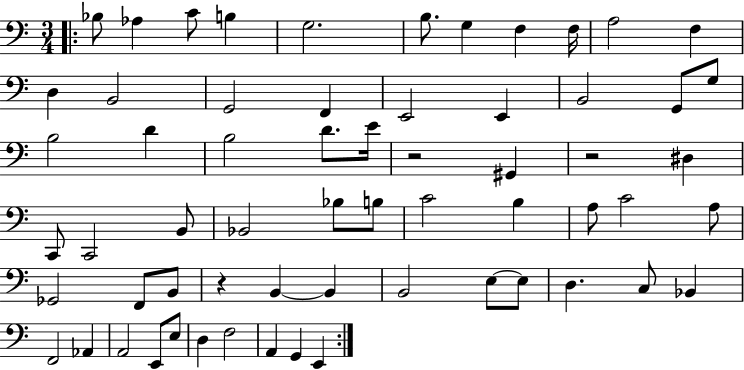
{
  \clef bass
  \numericTimeSignature
  \time 3/4
  \key c \major
  \repeat volta 2 { \bar ".|:" bes8 aes4 c'8 b4 | g2. | b8. g4 f4 f16 | a2 f4 | \break d4 b,2 | g,2 f,4 | e,2 e,4 | b,2 g,8 g8 | \break b2 d'4 | b2 d'8. e'16 | r2 gis,4 | r2 dis4 | \break c,8 c,2 b,8 | bes,2 bes8 b8 | c'2 b4 | a8 c'2 a8 | \break ges,2 f,8 b,8 | r4 b,4~ b,4 | b,2 e8~ e8 | d4. c8 bes,4 | \break f,2 aes,4 | a,2 e,8 e8 | d4 f2 | a,4 g,4 e,4 | \break }
}